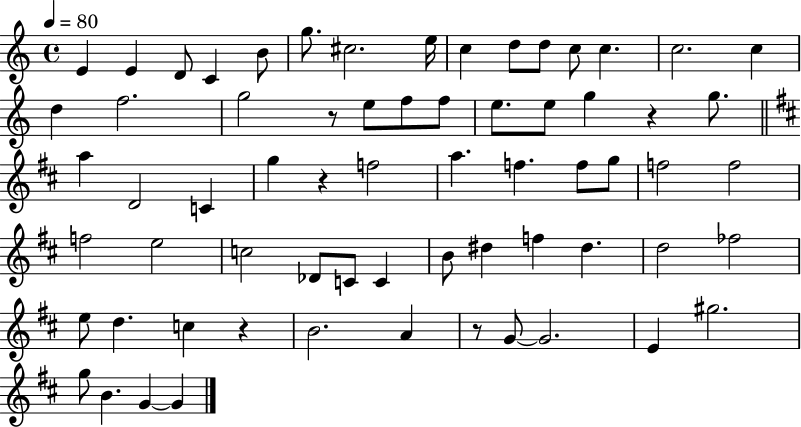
{
  \clef treble
  \time 4/4
  \defaultTimeSignature
  \key c \major
  \tempo 4 = 80
  e'4 e'4 d'8 c'4 b'8 | g''8. cis''2. e''16 | c''4 d''8 d''8 c''8 c''4. | c''2. c''4 | \break d''4 f''2. | g''2 r8 e''8 f''8 f''8 | e''8. e''8 g''4 r4 g''8. | \bar "||" \break \key b \minor a''4 d'2 c'4 | g''4 r4 f''2 | a''4. f''4. f''8 g''8 | f''2 f''2 | \break f''2 e''2 | c''2 des'8 c'8 c'4 | b'8 dis''4 f''4 dis''4. | d''2 fes''2 | \break e''8 d''4. c''4 r4 | b'2. a'4 | r8 g'8~ g'2. | e'4 gis''2. | \break g''8 b'4. g'4~ g'4 | \bar "|."
}